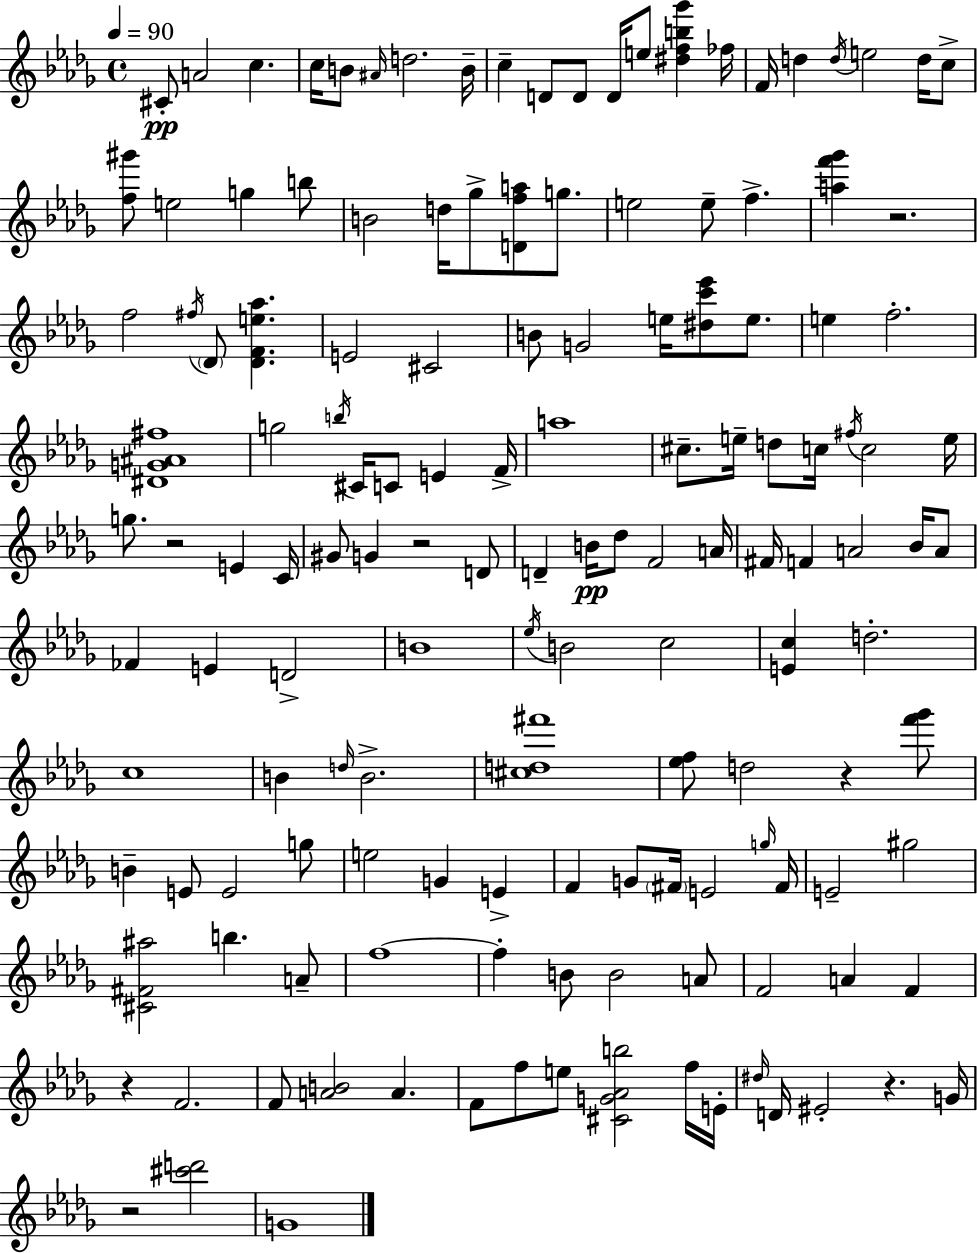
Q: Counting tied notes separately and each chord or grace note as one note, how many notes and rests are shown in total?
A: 144